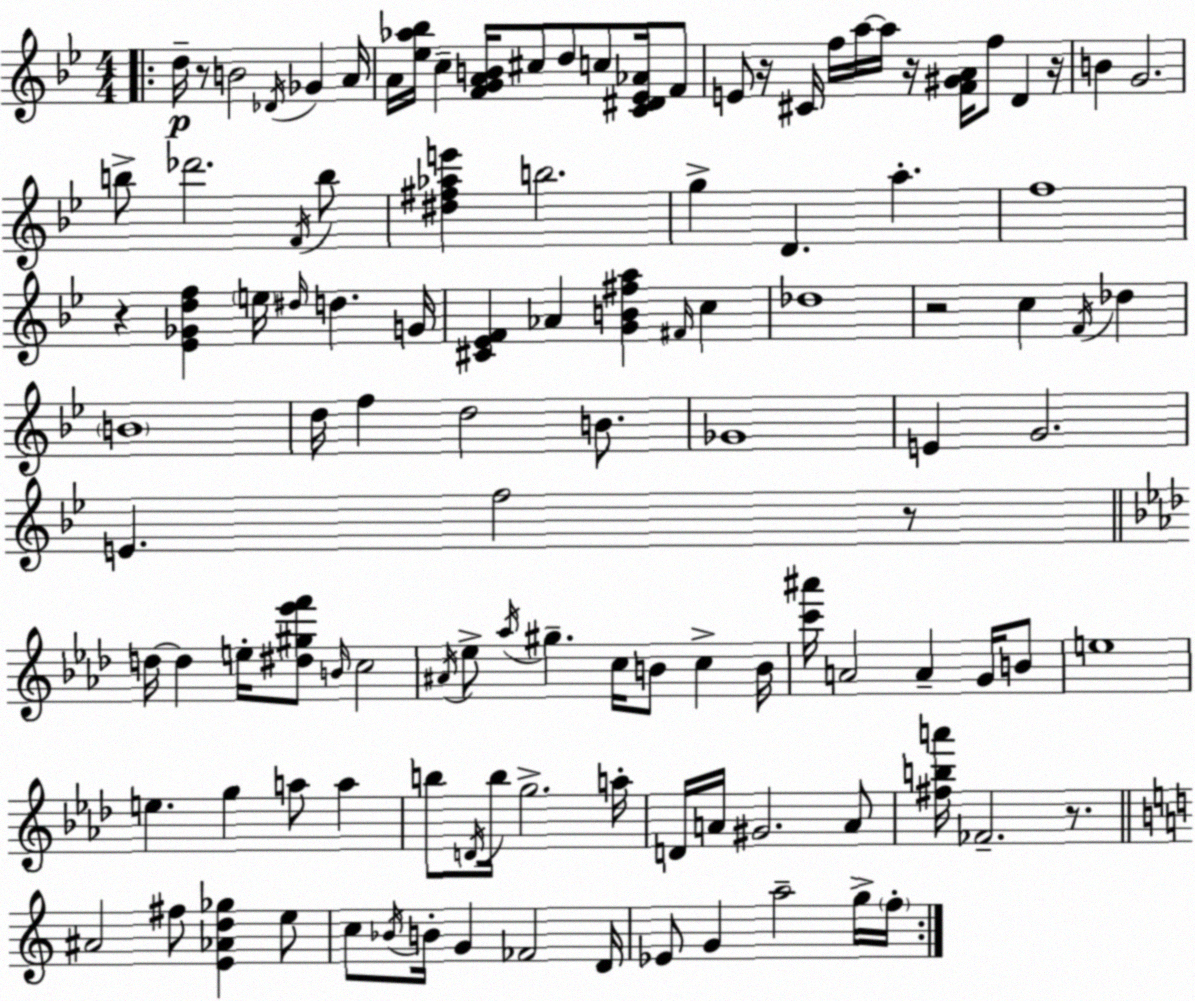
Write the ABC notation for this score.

X:1
T:
M:4/4
L:1/8
K:Bb
|: !p!!tenuto!d/2 z =B4 {/_D/2} _G2 A/2 | A/2 [e_ab]/2 !tenuto!c2 [FG=A=B]/2 ^c d =c [=C^DE_A]/2 F | =E z/2 ^C/2 f/2 a/2- a/2 z/2 [F^GA]/2 f D2 z/2 | =B2 G6 |
!accent!=b _d'6 {/F/2} =b | [^d^f_a=e']2 =b6 | !accent!g2 D3 .a3 | f8 |
z2 [E_Gdf]2 =e/2 {^d/2} =d3 =G/2 | [^CEF]2 _A2 [G=B^f=a]2 {^F/2} =c2 | _d8 | z4 c2 {/F/2} _d2 |
=B8 | d/2 f2 d4 =B3/2 | _G8 | =E2 G6 |
=E3 f4 z ||
K:Fm
=d/2- =d2 .=e/2 [^d^g_e'f'] {=B/2} c4 | {/^A/2} !accent!e {/_a/2} !tenuto!^g3 c/2 =B !accent!c2 =B/2 | [c'^a']/2 =A4 !tenuto!=A2 G/2 =B | =e8 |
=e3 g2 =a =a2 | =b {/=D/2} =b/2 !accent!g6 .=a/2 | =D/2 =A/2 ^G6 =A | [^f=b=a']/2 !tenuto!_F6 z3/2 ||
K:C
^A4 ^f [E_Ad_g]2 e | c {/_B/2} .=B/2 G2 _F4 D/2 | _E G2 !tenuto!a4 !accent!g/2 .f/2 :|